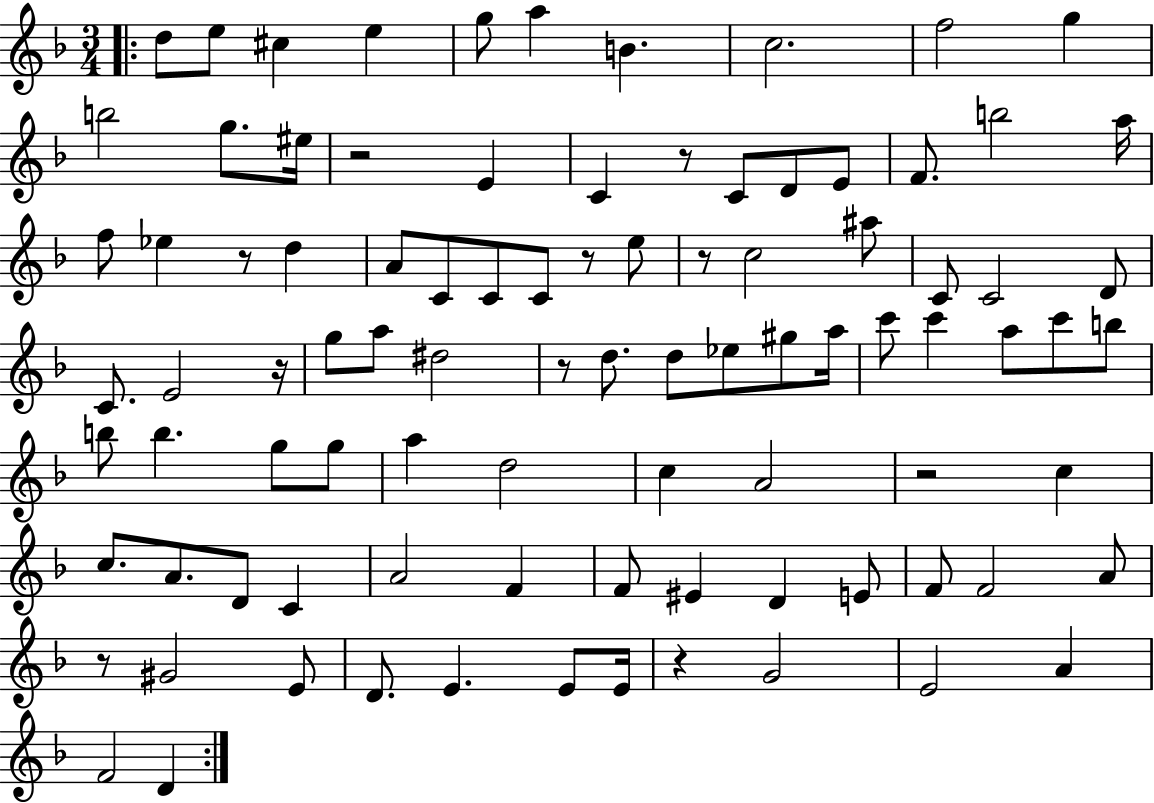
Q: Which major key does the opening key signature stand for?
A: F major